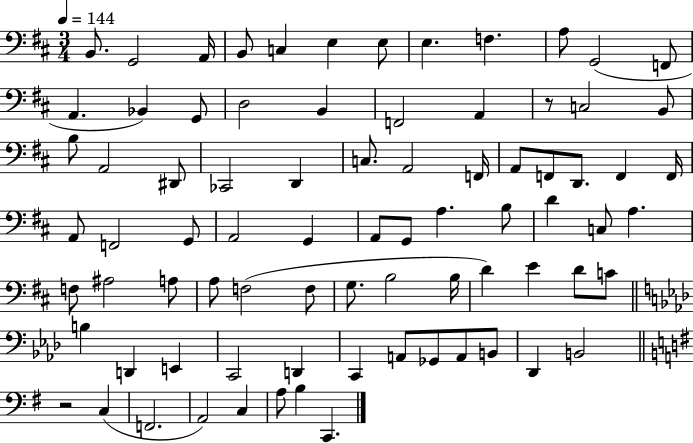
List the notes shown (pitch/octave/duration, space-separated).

B2/e. G2/h A2/s B2/e C3/q E3/q E3/e E3/q. F3/q. A3/e G2/h F2/e A2/q. Bb2/q G2/e D3/h B2/q F2/h A2/q R/e C3/h B2/e B3/e A2/h D#2/e Cb2/h D2/q C3/e. A2/h F2/s A2/e F2/e D2/e. F2/q F2/s A2/e F2/h G2/e A2/h G2/q A2/e G2/e A3/q. B3/e D4/q C3/e A3/q. F3/e A#3/h A3/e A3/e F3/h F3/e G3/e. B3/h B3/s D4/q E4/q D4/e C4/e B3/q D2/q E2/q C2/h D2/q C2/q A2/e Gb2/e A2/e B2/e Db2/q B2/h R/h C3/q F2/h. A2/h C3/q A3/e B3/q C2/q.